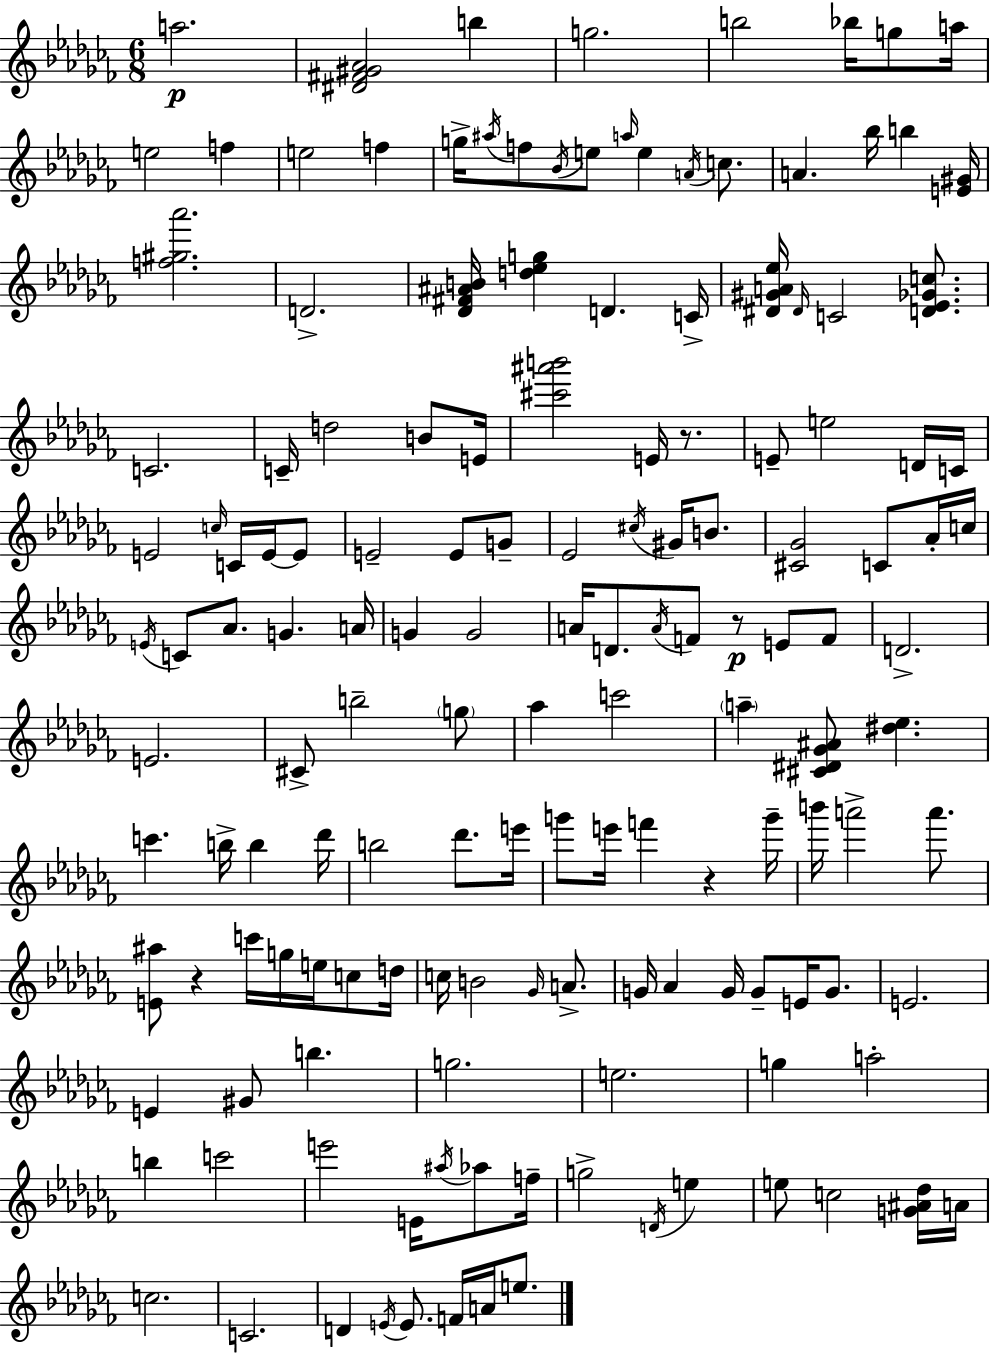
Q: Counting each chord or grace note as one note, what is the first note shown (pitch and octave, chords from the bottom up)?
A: A5